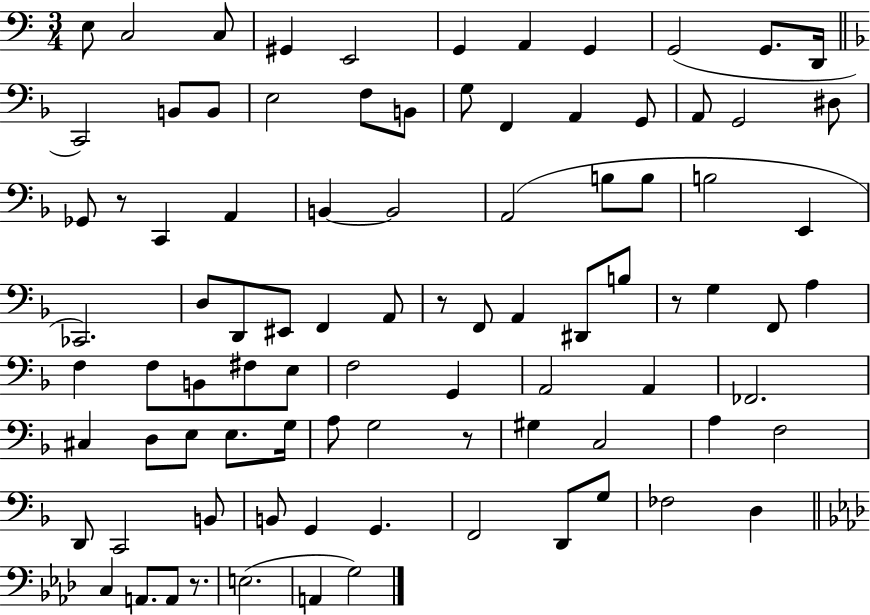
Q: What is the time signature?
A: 3/4